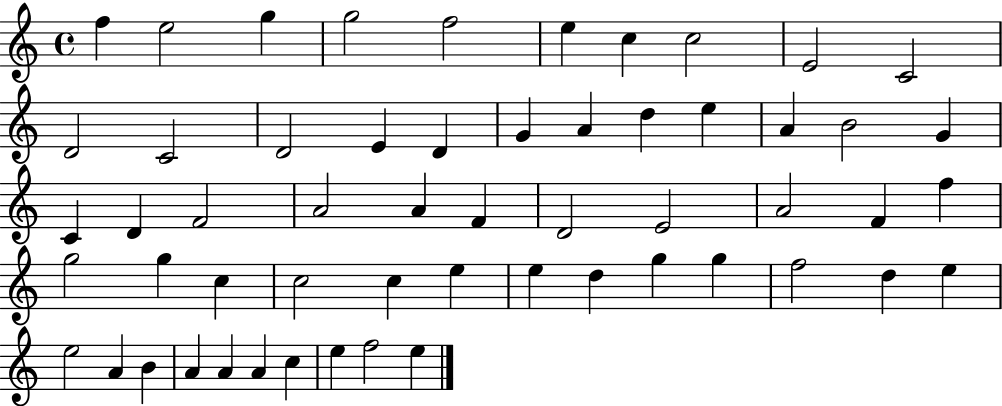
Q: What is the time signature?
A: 4/4